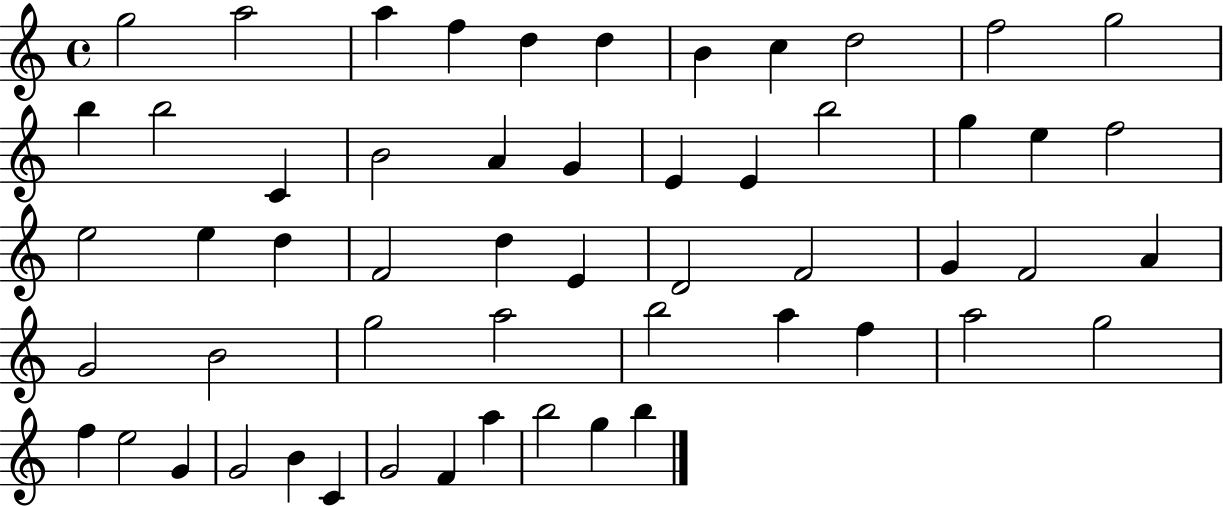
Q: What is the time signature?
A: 4/4